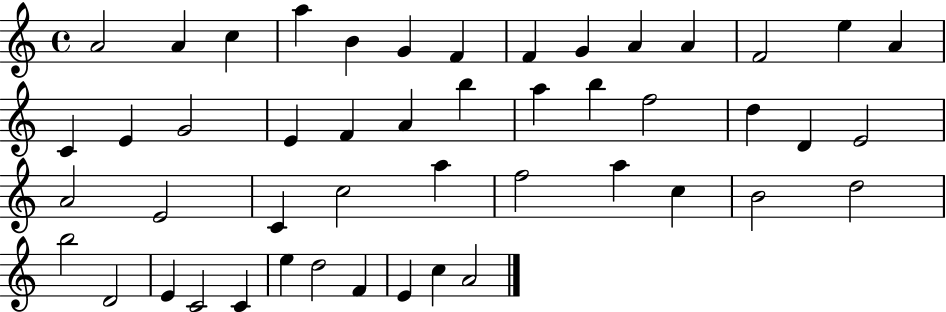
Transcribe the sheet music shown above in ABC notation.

X:1
T:
M:C
L:1/8
K:C
A4 A2 c2 | a2 B2 G2 F2 | F2 G2 A2 A2 | F4 e2 A2 |
C2 E2 G4 | E2 F2 A2 b2 | a2 b2 f4 | d2 D2 E4 |
A4 E4 | C2 c4 a2 | f4 a2 c2 | B4 d4 |
b4 D4 | E2 C4 C2 | e2 d4 F2 | E2 c2 A4 |]